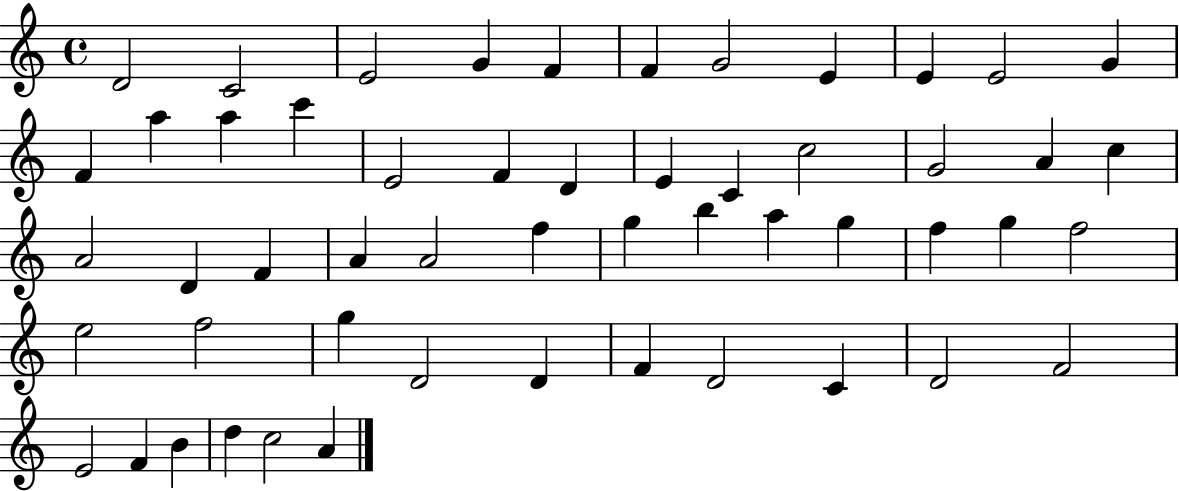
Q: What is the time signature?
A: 4/4